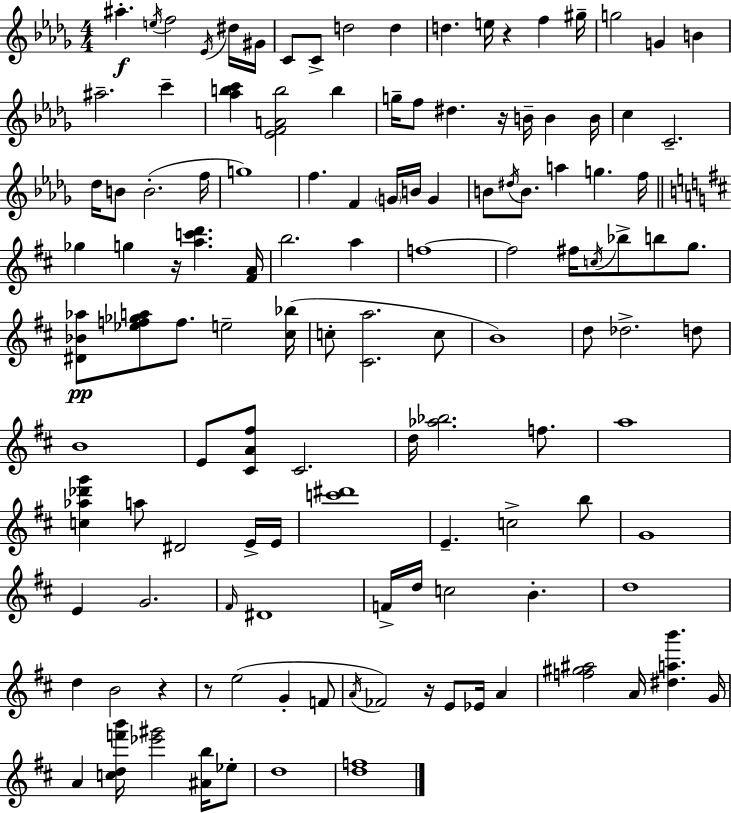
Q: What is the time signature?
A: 4/4